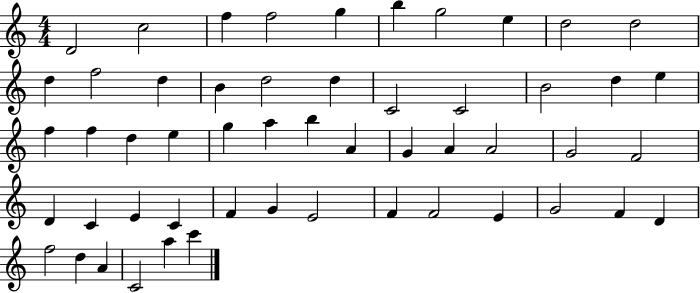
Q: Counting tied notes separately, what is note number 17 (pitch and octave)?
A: C4